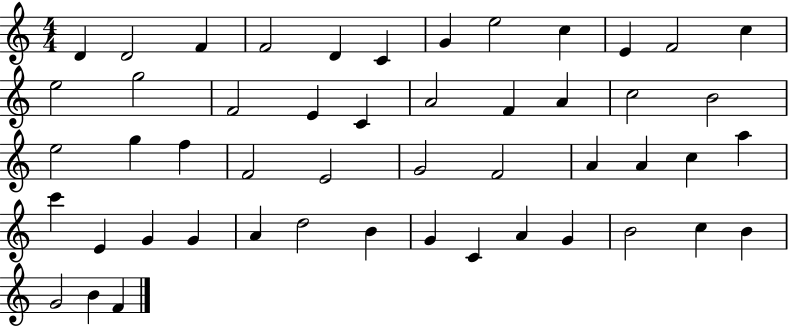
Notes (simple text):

D4/q D4/h F4/q F4/h D4/q C4/q G4/q E5/h C5/q E4/q F4/h C5/q E5/h G5/h F4/h E4/q C4/q A4/h F4/q A4/q C5/h B4/h E5/h G5/q F5/q F4/h E4/h G4/h F4/h A4/q A4/q C5/q A5/q C6/q E4/q G4/q G4/q A4/q D5/h B4/q G4/q C4/q A4/q G4/q B4/h C5/q B4/q G4/h B4/q F4/q